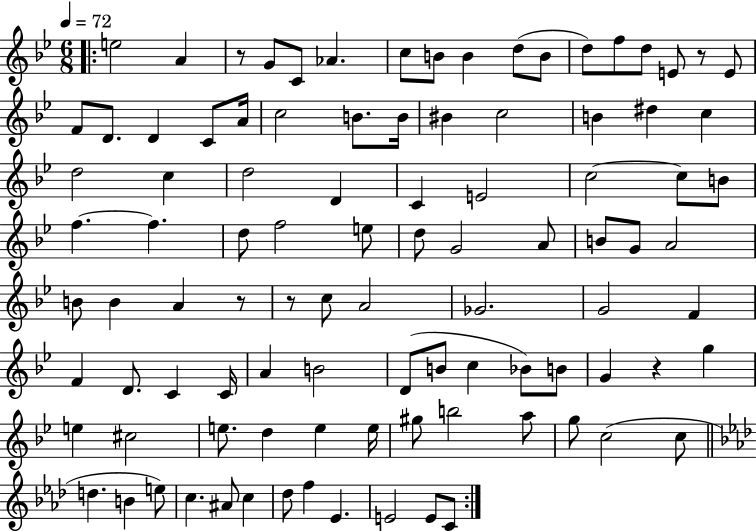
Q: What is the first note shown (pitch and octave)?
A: E5